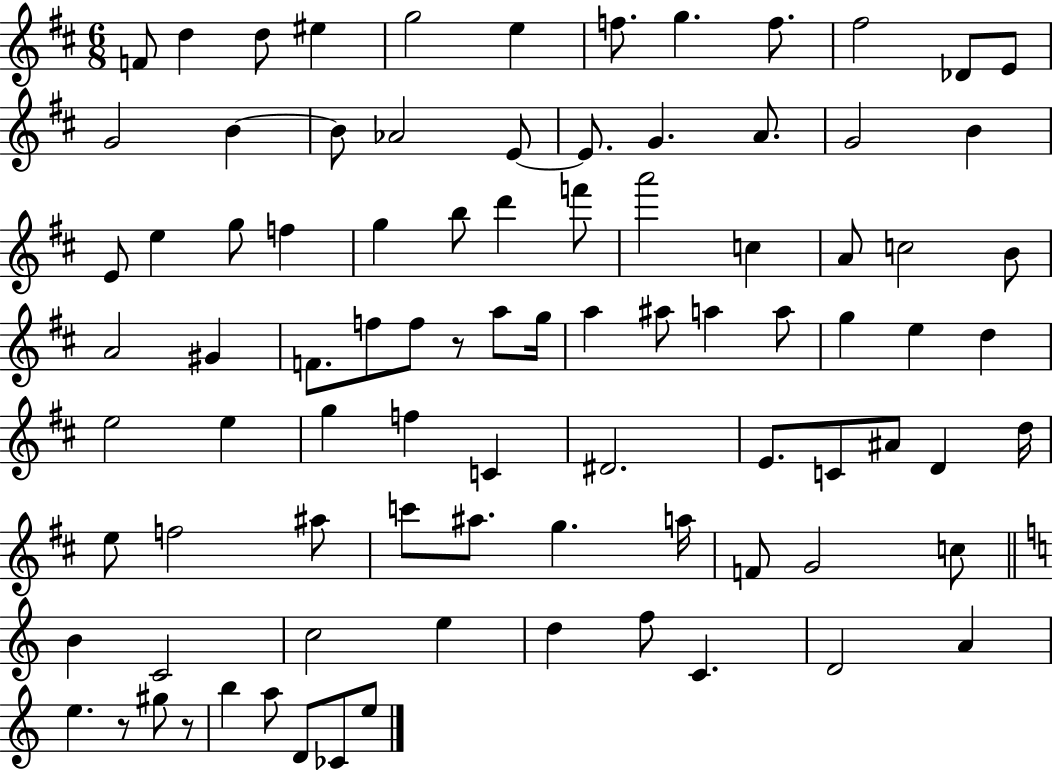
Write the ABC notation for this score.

X:1
T:
M:6/8
L:1/8
K:D
=F d2 d ^e2 | g4 e2 | =f3/2 g3 =f3/2 | f4 _D E |
G4 B2- | B _A4 E- | E3/2 G3 A3/2 | G4 B2 |
E e2 g =f2 | g2 b d'2 =f' | a'4 =c2 | A =c4 B |
A4 ^G2 | =F3/2 =f =f z a g/2 | a2 ^a =a2 =a | g2 e2 d2 |
e4 e2 | g2 =f2 =C2 | ^D6 | E3/2 =C ^A D2 d/2 |
e =f4 ^a | =c' ^a3/2 g3 =a/2 | =F G4 =c ||
K:C
B2 C4 | c4 e2 | d2 f C3 | D4 A2 |
e3 z ^g z | b2 a D _C e |]